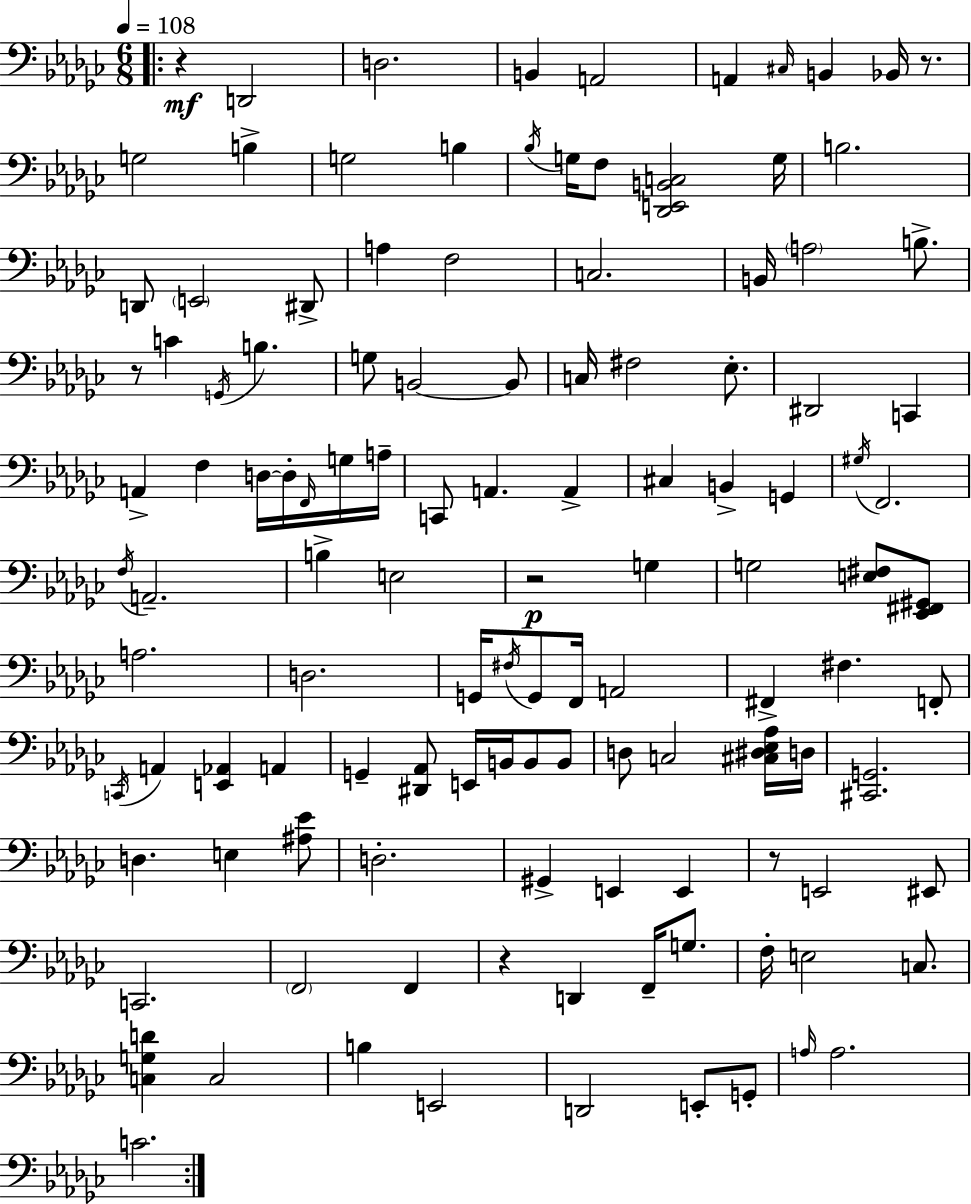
{
  \clef bass
  \numericTimeSignature
  \time 6/8
  \key ees \minor
  \tempo 4 = 108
  \repeat volta 2 { \bar ".|:" r4\mf d,2 | d2. | b,4 a,2 | a,4 \grace { cis16 } b,4 bes,16 r8. | \break g2 b4-> | g2 b4 | \acciaccatura { bes16 } g16 f8 <des, e, b, c>2 g16 | b2. | \break d,8 \parenthesize e,2 dis,8-> | a4 f2 | c2. | b,16 \parenthesize a2 b8.-> | \break r8 c'4 \acciaccatura { g,16 } b4. | g8 b,2~ b,8 | c16 fis2 ees8.-. | dis,2 c,4 | \break a,4-> f4 d16~ d16-. \grace { f,16 } g16 a16-- | c,8 a,4. a,4-> | cis4 b,4-> g,4 | \acciaccatura { gis16 } f,2. | \break \acciaccatura { f16 } a,2.-- | b4-> e2 | r2\p g4 | g2 <e fis>8 <ees, fis, gis,>8 | \break a2. | d2. | g,16 \acciaccatura { fis16 } g,8 f,16 a,2 | fis,4-> fis4. f,8-. | \break \acciaccatura { c,16 } a,4 <e, aes,>4 a,4 | g,4-- <dis, aes,>8 e,16 b,16 b,8 b,8 | d8 c2 <cis dis ees aes>16 d16 | <cis, g,>2. | \break d4. e4 <ais ees'>8 | d2.-. | gis,4-> e,4 e,4 | r8 e,2 eis,8 | \break c,2. | \parenthesize f,2 f,4 | r4 d,4 f,16-- g8. | f16-. e2 c8. | \break <c g d'>4 c2 | b4 e,2 | d,2 e,8-. g,8-. | \grace { a16 } a2. | \break c'2. | }
}